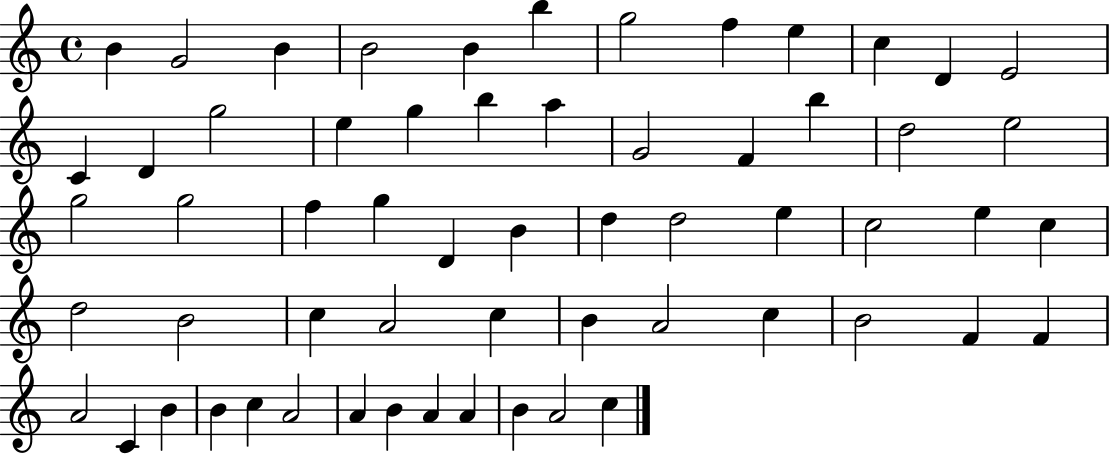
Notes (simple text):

B4/q G4/h B4/q B4/h B4/q B5/q G5/h F5/q E5/q C5/q D4/q E4/h C4/q D4/q G5/h E5/q G5/q B5/q A5/q G4/h F4/q B5/q D5/h E5/h G5/h G5/h F5/q G5/q D4/q B4/q D5/q D5/h E5/q C5/h E5/q C5/q D5/h B4/h C5/q A4/h C5/q B4/q A4/h C5/q B4/h F4/q F4/q A4/h C4/q B4/q B4/q C5/q A4/h A4/q B4/q A4/q A4/q B4/q A4/h C5/q